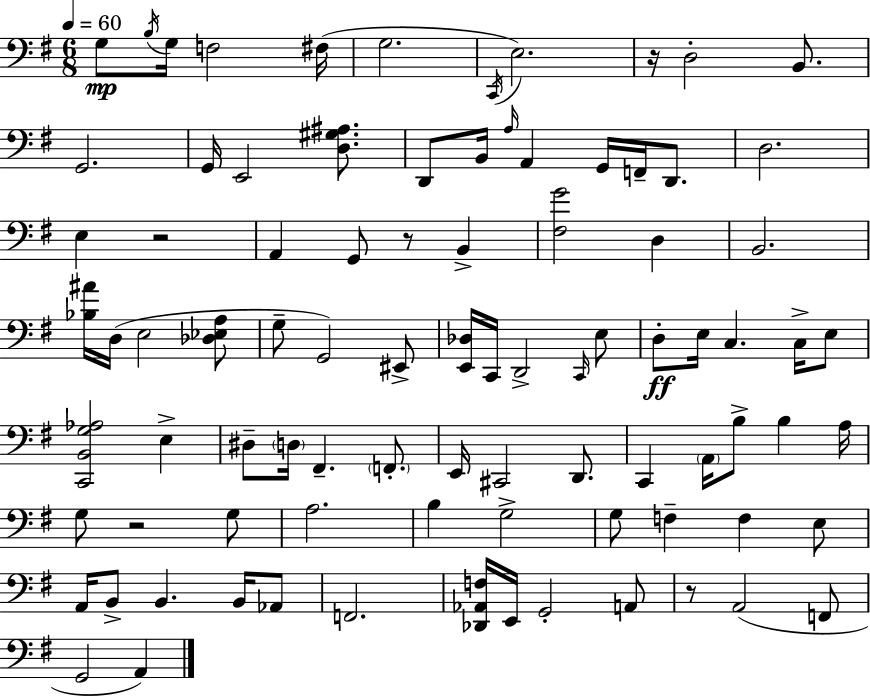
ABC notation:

X:1
T:
M:6/8
L:1/8
Q:1/4=60
K:Em clef=bass
!mp!G, {/B,/2} G,/2 =F,4 (^F,/2 | G,6 | {/C,,/2} E,6) | z/2 .D,4 B,,3/2 |
G,,6 | G,,/2 E,,4 [D,^G,^A,]3/2 | D,, B,,/2 {A,/2} A,,2 G,,/2 !tenuto!=F,,/2 D,,3/2 | D,6 |
E,2 z4 | A,,2 G,, z !accent!B,,2 | [F,G]4 D,2 | B,,6 |
[_B,^A]/2 (D,/2 E,4 [_D,_E,=A,] | !tenuto!G, G,,4) !accent!^E,, | [E,,_D,]/2 C,,/2 !accent!=D,,4 {C,,/2} E, | !ff!.D, E,/2 C,3 !accent!C,/2 E, |
[C,,B,,G,_A,]4 !accent!E,2 | !tenuto!^D, =D,/2 !tenuto!F,,3 .=F,,3/2 | E,,/2 ^C,,4 D,,3/2 | C,,2 A,,/2 !accent!B, B,2 A,/2 |
G, z4 G, | A,6 | B,2 !accent!G,4 | G, !tenuto!=F,2 =F,2 E, |
A,,/2 !accent!B,, B,,3 B,,/2 _A,, | =F,,6 | [_D,,_A,,=F,]/2 E,,/2 .G,,4 =A,, | z (A,,4 =F,, |
G,,4 A,,2) |]